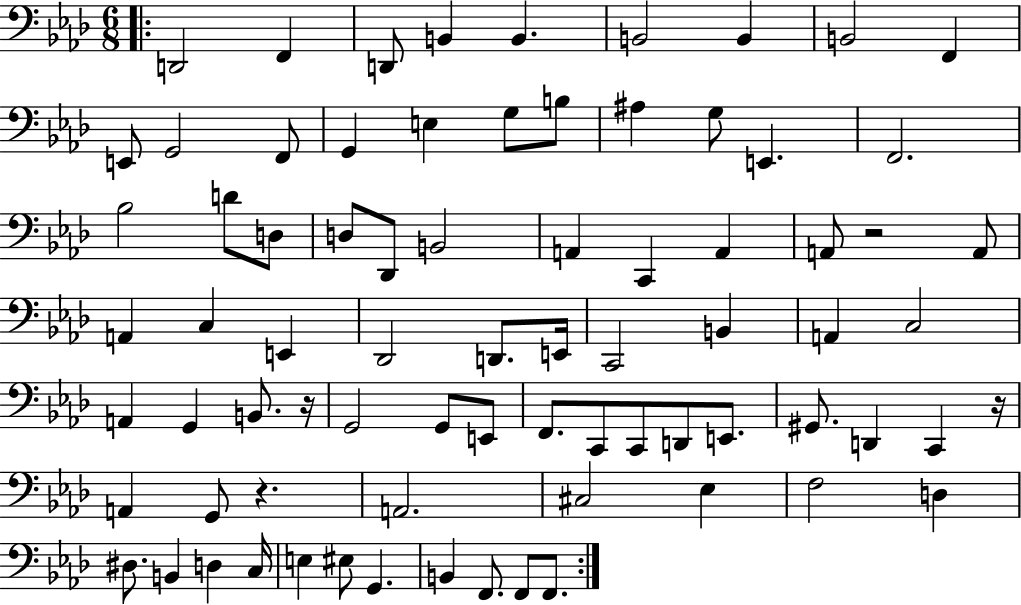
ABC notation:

X:1
T:
M:6/8
L:1/8
K:Ab clef=bass
|: =D,,4 F,,2 | =D,, =B,,2 =B,,3 | =B,,4 =B,,2 | =B,,4 F,,2 |
=E,, G,,4 F,, | G,,2 =E,2 G, =B, | ^A,2 G, =E,,3 | F,,6 |
B,4 =D =D, | =D, _D,, =B,,4 | =A,,2 C,,2 =A,,2 | =A,, z4 =A,, |
=A,,2 C,2 =E,,2 | D,,4 =D,,3/2 =E,,/2 | C,,4 =B,,2 | =A,,2 C,4 |
=A,,2 G,,2 =B,,3/2 z/2 | G,,4 G,, =E,, | F,,3/2 C,, C,, =D,, =E,,3/2 | ^G,,3/2 =D,,2 C,,2 z/2 |
=A,,2 G,, z3 | =A,,6 | ^C,4 E,2 | F,4 =D,2 |
^D,3/2 =B,,2 =D,2 C,/2 | =E,2 ^E, G,,3 | =B,,2 F,,3/2 F,, F,,3/2 :|